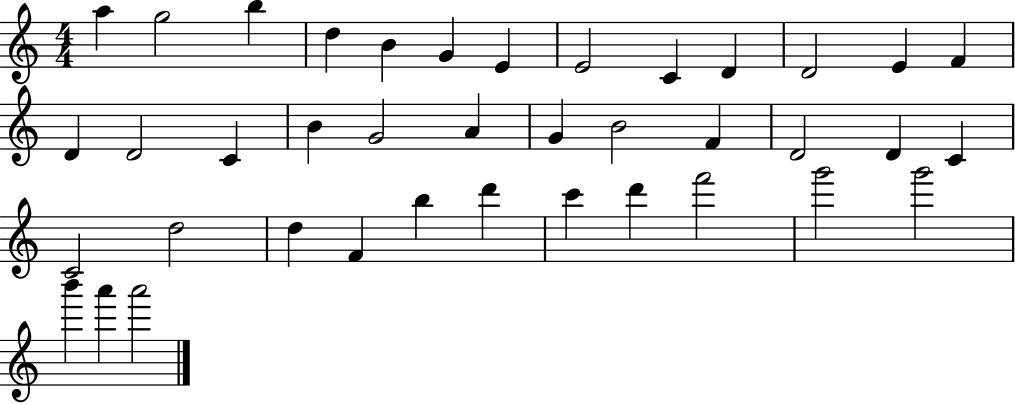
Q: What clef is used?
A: treble